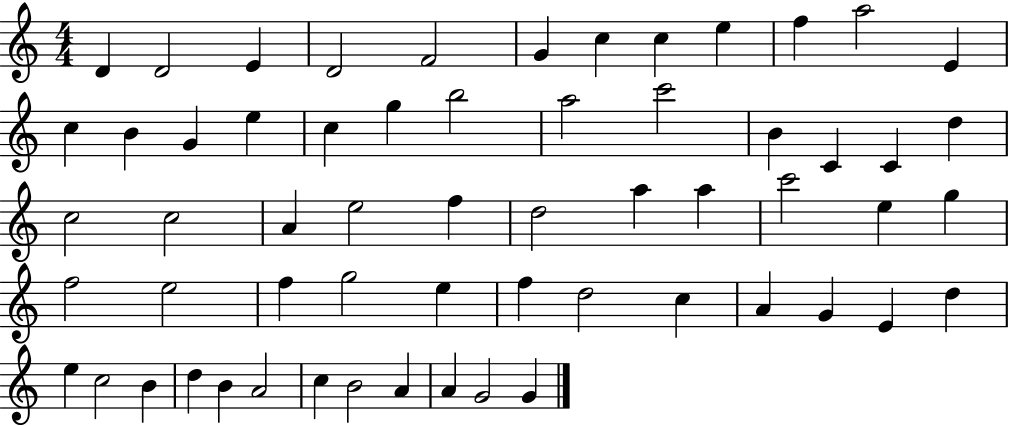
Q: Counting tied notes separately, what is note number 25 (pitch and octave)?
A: D5